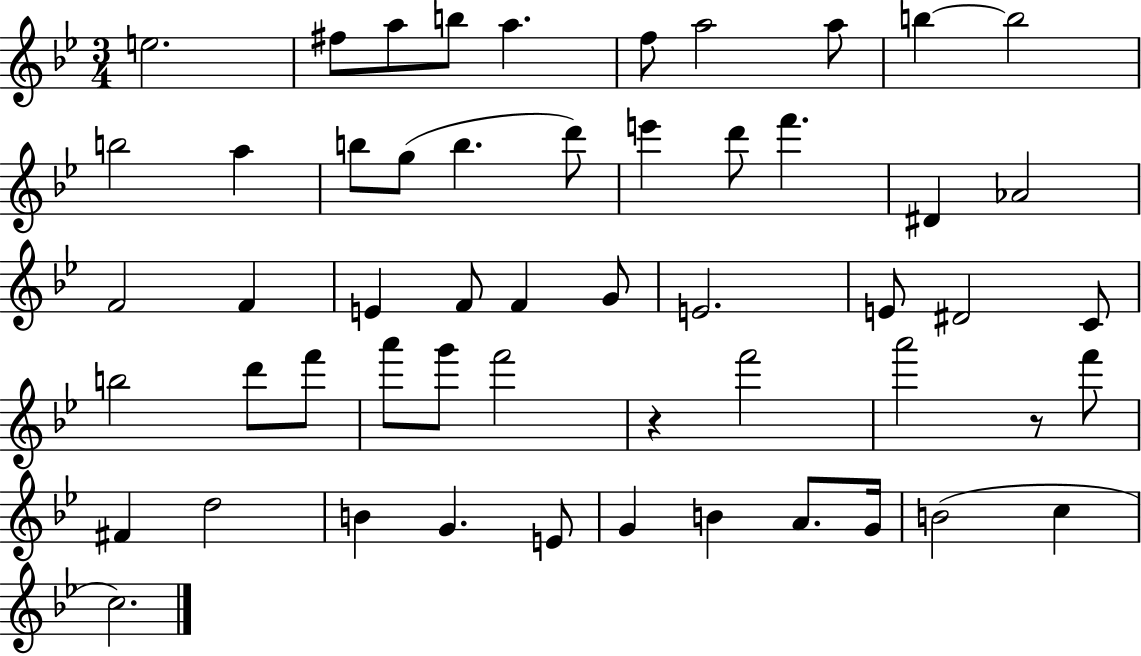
{
  \clef treble
  \numericTimeSignature
  \time 3/4
  \key bes \major
  e''2. | fis''8 a''8 b''8 a''4. | f''8 a''2 a''8 | b''4~ b''2 | \break b''2 a''4 | b''8 g''8( b''4. d'''8) | e'''4 d'''8 f'''4. | dis'4 aes'2 | \break f'2 f'4 | e'4 f'8 f'4 g'8 | e'2. | e'8 dis'2 c'8 | \break b''2 d'''8 f'''8 | a'''8 g'''8 f'''2 | r4 f'''2 | a'''2 r8 f'''8 | \break fis'4 d''2 | b'4 g'4. e'8 | g'4 b'4 a'8. g'16 | b'2( c''4 | \break c''2.) | \bar "|."
}